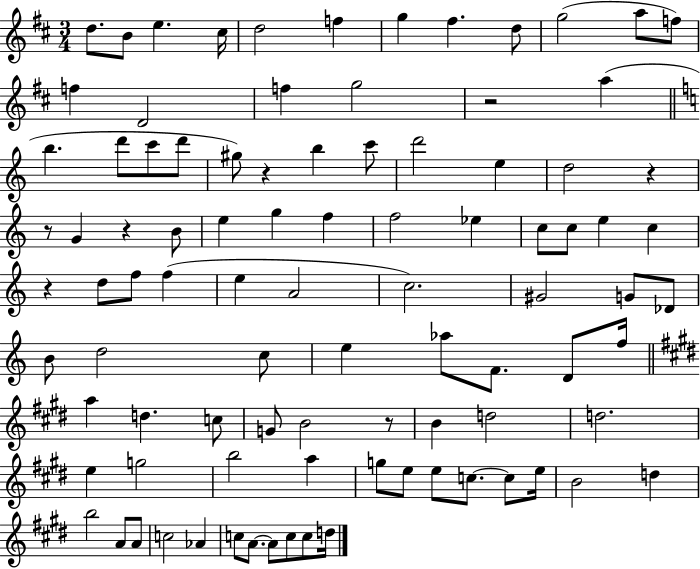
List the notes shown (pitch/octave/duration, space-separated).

D5/e. B4/e E5/q. C#5/s D5/h F5/q G5/q F#5/q. D5/e G5/h A5/e F5/e F5/q D4/h F5/q G5/h R/h A5/q B5/q. D6/e C6/e D6/e G#5/e R/q B5/q C6/e D6/h E5/q D5/h R/q R/e G4/q R/q B4/e E5/q G5/q F5/q F5/h Eb5/q C5/e C5/e E5/q C5/q R/q D5/e F5/e F5/q E5/q A4/h C5/h. G#4/h G4/e Db4/e B4/e D5/h C5/e E5/q Ab5/e F4/e. D4/e F5/s A5/q D5/q. C5/e G4/e B4/h R/e B4/q D5/h D5/h. E5/q G5/h B5/h A5/q G5/e E5/e E5/e C5/e. C5/e E5/s B4/h D5/q B5/h A4/e A4/e C5/h Ab4/q C5/e A4/e. A4/e C5/e C5/e D5/s